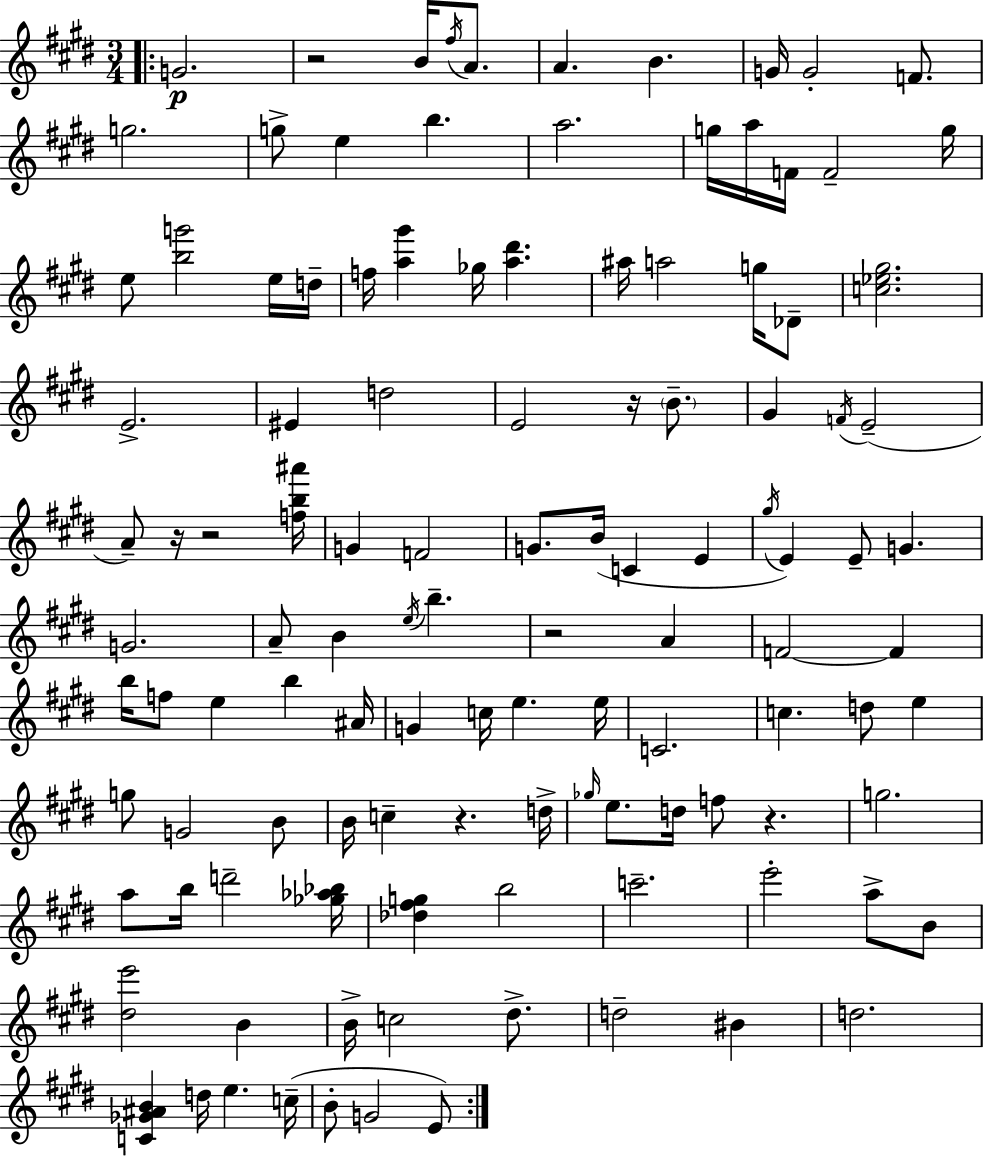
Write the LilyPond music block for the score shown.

{
  \clef treble
  \numericTimeSignature
  \time 3/4
  \key e \major
  \repeat volta 2 { \bar ".|:" g'2.\p | r2 b'16 \acciaccatura { fis''16 } a'8. | a'4. b'4. | g'16 g'2-. f'8. | \break g''2. | g''8-> e''4 b''4. | a''2. | g''16 a''16 f'16 f'2-- g''16 | \break e''8 <b'' g'''>2 e''16 d''16-- | f''16 <a'' gis'''>4 ges''16 <a'' dis'''>4. | ais''16 a''2 g''16 des'8-- | <c'' ees'' gis''>2. | \break e'2.-> | eis'4 d''2 | e'2 r16 \parenthesize b'8.-- | gis'4 \acciaccatura { f'16 }( e'2-- | \break a'8--) r16 r2 <f'' b'' ais'''>16 | g'4 f'2 | g'8. b'16( c'4 e'4 | \acciaccatura { gis''16 } e'4) e'8-- g'4. | \break g'2. | a'8-- b'4 \acciaccatura { e''16 } b''4.-- | r2 a'4 | f'2~ f'4 | \break b''16 f''8 e''4 b''4 ais'16 | g'4 c''16 e''4. e''16 | c'2. | c''4. d''8 e''4 | \break g''8 g'2 b'8 | b'16 c''4-- r4. d''16-> | \grace { ges''16 } e''8. d''16 f''8 r4. | g''2. | \break a''8 b''16 d'''2-- <ges'' aes'' bes''>16 | <des'' fis'' g''>4 b''2 | c'''2.-- | e'''2-. a''8-> b'8 | \break <dis'' e'''>2 b'4 | b'16-> c''2 dis''8.-> | d''2-- bis'4 | d''2. | \break <c' ges' ais' b'>4 d''16 e''4. c''16--( | b'8-. g'2 e'8) | }
}